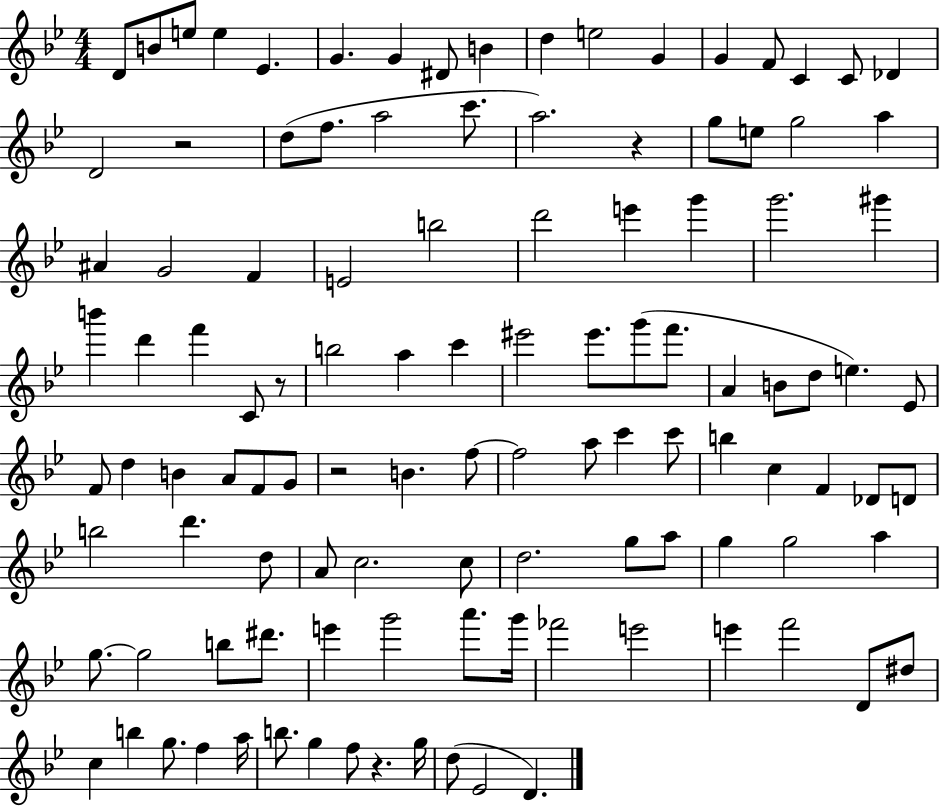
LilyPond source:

{
  \clef treble
  \numericTimeSignature
  \time 4/4
  \key bes \major
  d'8 b'8 e''8 e''4 ees'4. | g'4. g'4 dis'8 b'4 | d''4 e''2 g'4 | g'4 f'8 c'4 c'8 des'4 | \break d'2 r2 | d''8( f''8. a''2 c'''8. | a''2.) r4 | g''8 e''8 g''2 a''4 | \break ais'4 g'2 f'4 | e'2 b''2 | d'''2 e'''4 g'''4 | g'''2. gis'''4 | \break b'''4 d'''4 f'''4 c'8 r8 | b''2 a''4 c'''4 | eis'''2 eis'''8. g'''8( f'''8. | a'4 b'8 d''8 e''4.) ees'8 | \break f'8 d''4 b'4 a'8 f'8 g'8 | r2 b'4. f''8~ | f''2 a''8 c'''4 c'''8 | b''4 c''4 f'4 des'8 d'8 | \break b''2 d'''4. d''8 | a'8 c''2. c''8 | d''2. g''8 a''8 | g''4 g''2 a''4 | \break g''8.~ g''2 b''8 dis'''8. | e'''4 g'''2 a'''8. g'''16 | fes'''2 e'''2 | e'''4 f'''2 d'8 dis''8 | \break c''4 b''4 g''8. f''4 a''16 | b''8. g''4 f''8 r4. g''16 | d''8( ees'2 d'4.) | \bar "|."
}